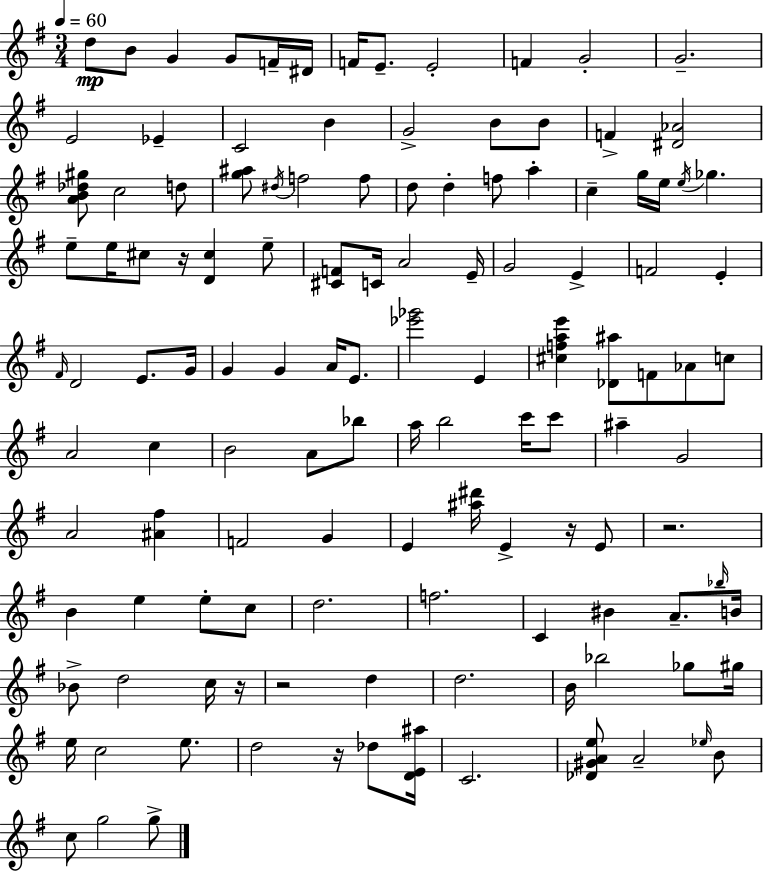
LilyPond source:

{
  \clef treble
  \numericTimeSignature
  \time 3/4
  \key e \minor
  \tempo 4 = 60
  d''8\mp b'8 g'4 g'8 f'16-- dis'16 | f'16 e'8.-- e'2-. | f'4 g'2-. | g'2.-- | \break e'2 ees'4-- | c'2 b'4 | g'2-> b'8 b'8 | f'4-> <dis' aes'>2 | \break <a' b' des'' gis''>8 c''2 d''8 | <g'' ais''>8 \acciaccatura { dis''16 } f''2 f''8 | d''8 d''4-. f''8 a''4-. | c''4-- g''16 e''16 \acciaccatura { e''16 } ges''4. | \break e''8-- e''16 cis''8 r16 <d' cis''>4 e''8-- | <cis' f'>8 c'16 a'2 e'16-- | g'2 e'4-> | f'2 e'4-. | \break \grace { fis'16 } d'2 e'8. g'16 | g'4 g'4 a'16 e'8. | <ees''' ges'''>2 e'4 | <cis'' f'' a'' e'''>4 <des' ais''>8 f'8 aes'8 c''8 | \break a'2 c''4 | b'2 a'8 bes''8 | a''16 b''2 c'''16 c'''8 | ais''4-- g'2 | \break a'2 <ais' fis''>4 | f'2 g'4 | e'4 <ais'' dis'''>16 e'4-> r16 e'8 | r2. | \break b'4 e''4 e''8-. c''8 | d''2. | f''2. | c'4 bis'4 a'8.-- \grace { bes''16 } b'16 | \break bes'8-> d''2 c''16 r16 | r2 d''4 | d''2. | b'16 bes''2 ges''8 gis''16 | \break e''16 c''2 e''8. | d''2 r16 des''8 <d' e' ais''>16 | c'2. | <des' gis' a' e''>8 a'2-- \grace { ees''16 } b'8 | \break c''8 g''2 g''8-> | \bar "|."
}